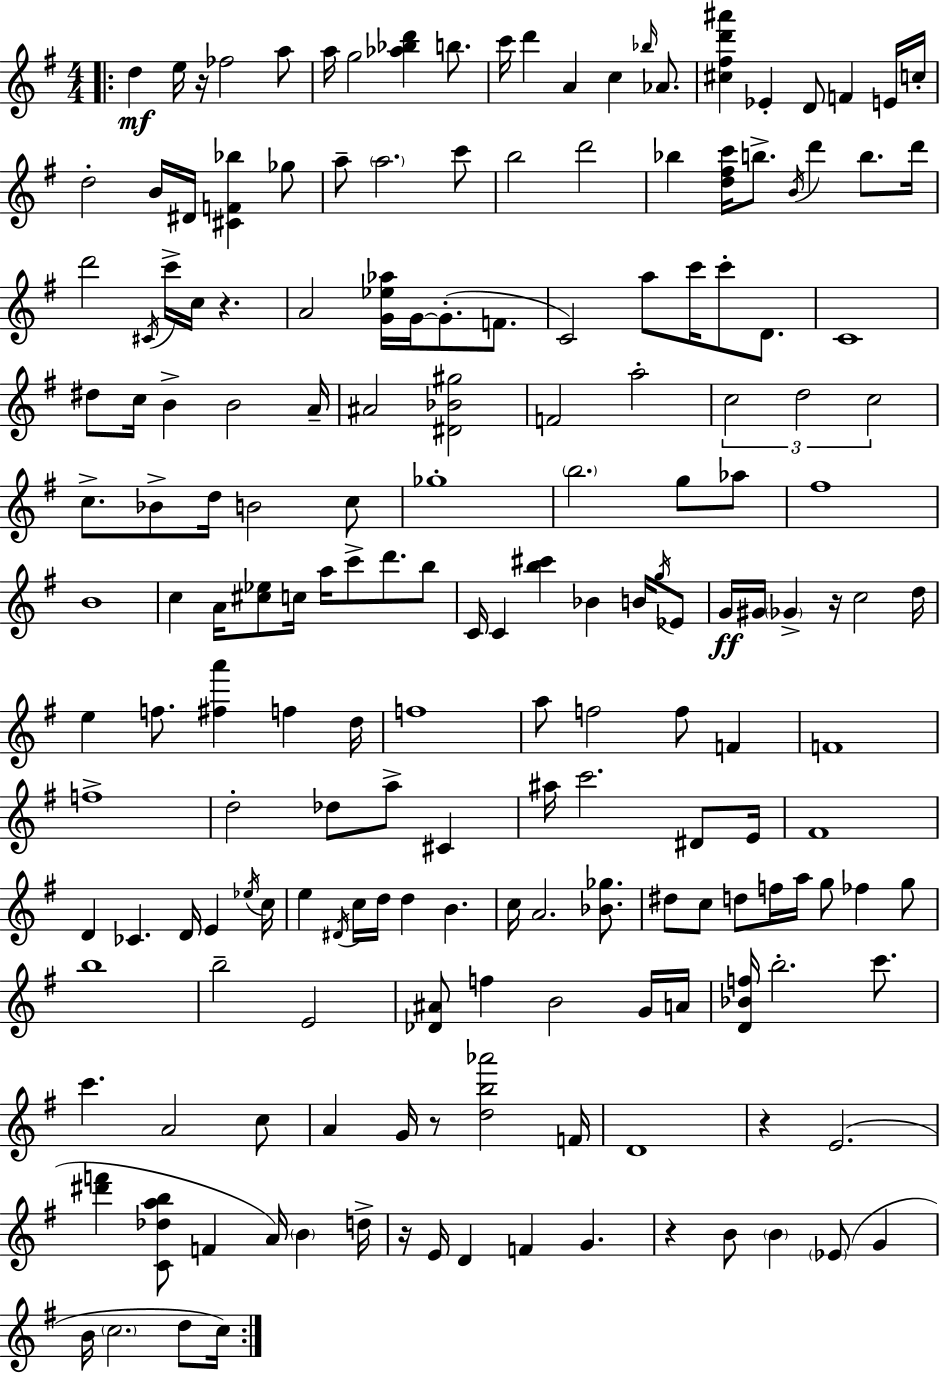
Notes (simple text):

D5/q E5/s R/s Fb5/h A5/e A5/s G5/h [Ab5,Bb5,D6]/q B5/e. C6/s D6/q A4/q C5/q {Bb5/s} Ab4/e. [C#5,F#5,D6,A#6]/q Eb4/q D4/e F4/q E4/s C5/s D5/h B4/s D#4/s [C#4,F4,Bb5]/q Gb5/e A5/e A5/h. C6/e B5/h D6/h Bb5/q [D5,F#5,C6]/s B5/e. {B4/s} D6/q B5/e. D6/s D6/h {C#4/s} C6/s C5/s R/q. A4/h [G4,Eb5,Ab5]/s G4/s G4/e. F4/e. C4/h A5/e C6/s C6/e D4/e. C4/w D#5/e C5/s B4/q B4/h A4/s A#4/h [D#4,Bb4,G#5]/h F4/h A5/h 3(C5/h D5/h C5/h) C5/e. Bb4/e D5/s B4/h C5/e Gb5/w B5/h. G5/e Ab5/e F#5/w B4/w C5/q A4/s [C#5,Eb5]/e C5/s A5/s C6/e D6/e. B5/e C4/s C4/q [B5,C#6]/q Bb4/q B4/s {G5/s} Eb4/e G4/s G#4/s Gb4/q R/s C5/h D5/s E5/q F5/e. [F#5,A6]/q F5/q D5/s F5/w A5/e F5/h F5/e F4/q F4/w F5/w D5/h Db5/e A5/e C#4/q A#5/s C6/h. D#4/e E4/s F#4/w D4/q Cb4/q. D4/s E4/q {Eb5/s} C5/s E5/q {D#4/s} C5/s D5/s D5/q B4/q. C5/s A4/h. [Bb4,Gb5]/e. D#5/e C5/e D5/e F5/s A5/s G5/e Fb5/q G5/e B5/w B5/h E4/h [Db4,A#4]/e F5/q B4/h G4/s A4/s [D4,Bb4,F5]/s B5/h. C6/e. C6/q. A4/h C5/e A4/q G4/s R/e [D5,B5,Ab6]/h F4/s D4/w R/q E4/h. [D#6,F6]/q [C4,Db5,A5,B5]/e F4/q A4/s B4/q D5/s R/s E4/s D4/q F4/q G4/q. R/q B4/e B4/q Eb4/e G4/q B4/s C5/h. D5/e C5/s